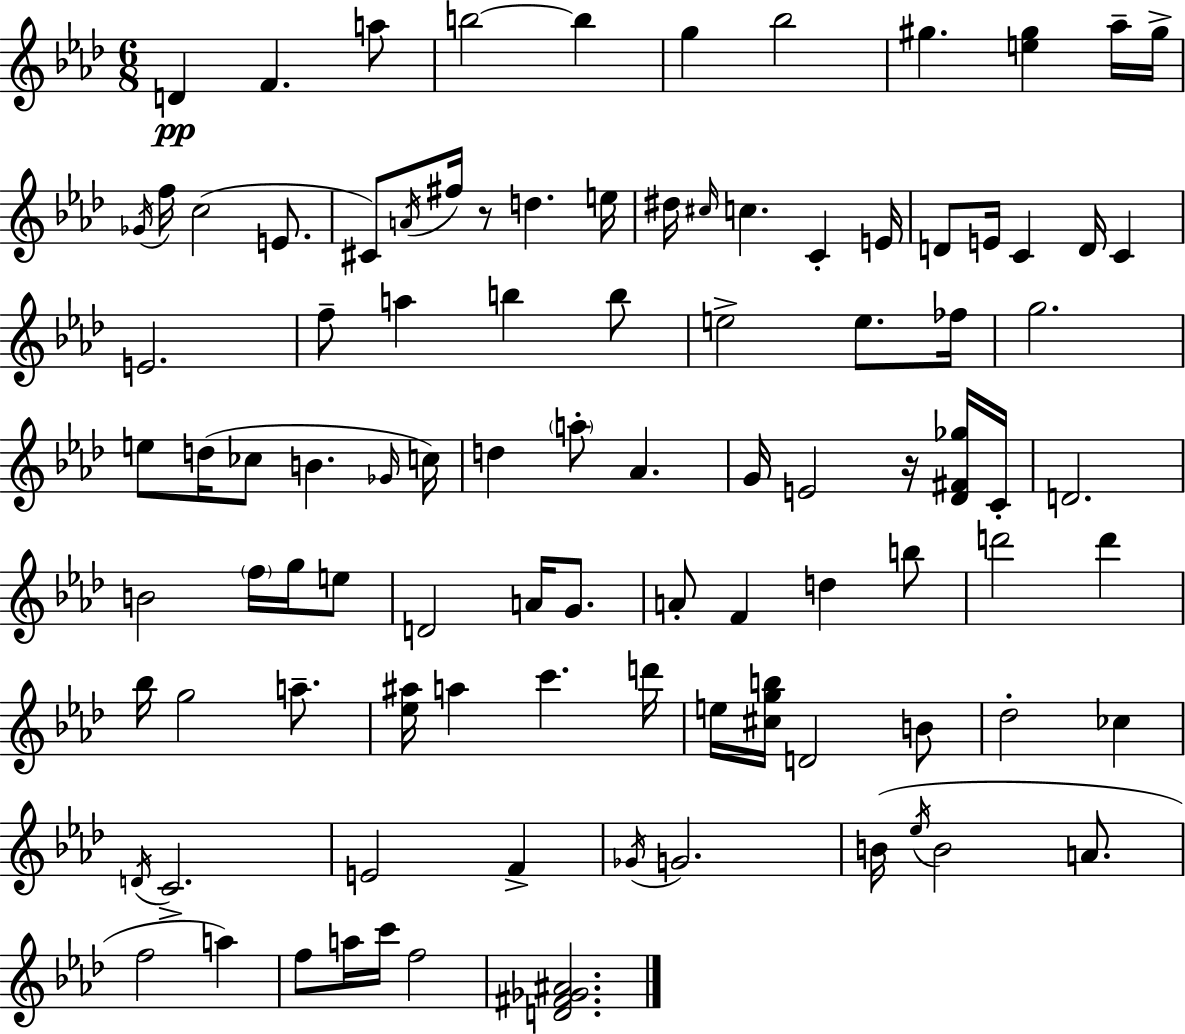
X:1
T:
M:6/8
L:1/8
K:Ab
!pp!=D2 F3 =a | =b4- =b2 | g2 b4 | ^g3 [=e^g]2 !tenuto!a/2 !accent!^g/2 |
{/_G/2} f/2 (c4 =E3/2 | ^C) {/=A/2} ^f/2 z =d3 =e/2 | ^d/2 {^c/2} =c3 .=C2 =E/2 | =D =E/2 C2 =D/2 C2 |
=E6 | !tenuto!f =a2 =b2 =b | !accent!=e4 =e3/2 _f/2 | g6 |
=e (=d/2 _c =B3 {_G/2} =c/2) | =d2 .=a _A3 | G/2 =E4 z/2 [D^F_g]/2 .C/2 | =D6 |
=B4 f/2 g/2 =e | =D4 =A/2 G3/2 | .=A F2 =d2 =b | =d'4 =d'2 |
b/2 g4 !tenuto!=a3/2 | [e^a]/2 =a2 c'3 =d'/2 | =e/2 [^cg=b]/2 =D4 =B | .d4 _c2 |
{/=D/2} !accent!C6 | =E4 !accent!F2 | {/_G/2} =G6 | (=B/2 {/e/2} =B4 =A3/2 |
f4 =a2) | f =a/2 c'/2 f4 | [=D^F_G^A]6 |]